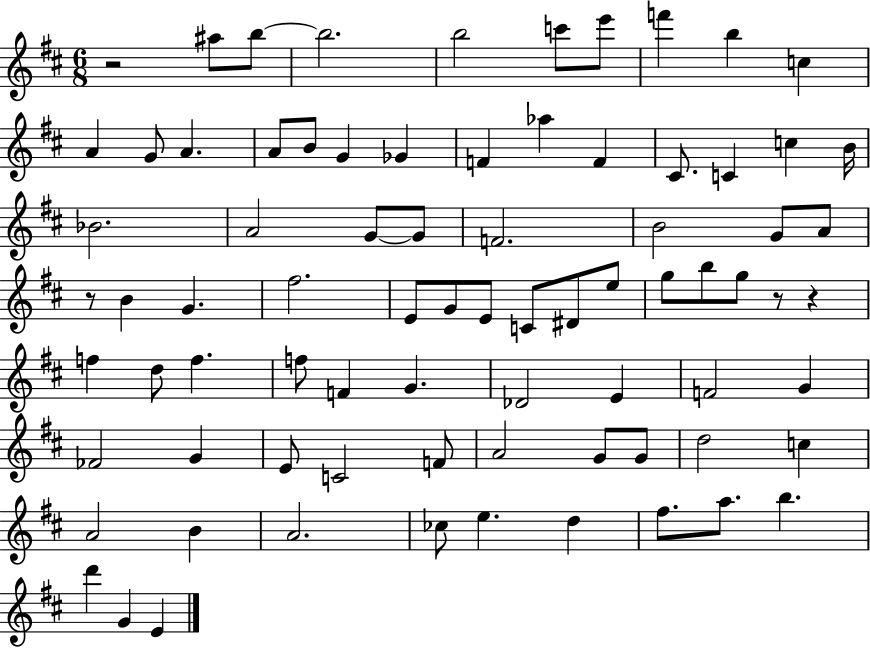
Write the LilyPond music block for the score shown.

{
  \clef treble
  \numericTimeSignature
  \time 6/8
  \key d \major
  r2 ais''8 b''8~ | b''2. | b''2 c'''8 e'''8 | f'''4 b''4 c''4 | \break a'4 g'8 a'4. | a'8 b'8 g'4 ges'4 | f'4 aes''4 f'4 | cis'8. c'4 c''4 b'16 | \break bes'2. | a'2 g'8~ g'8 | f'2. | b'2 g'8 a'8 | \break r8 b'4 g'4. | fis''2. | e'8 g'8 e'8 c'8 dis'8 e''8 | g''8 b''8 g''8 r8 r4 | \break f''4 d''8 f''4. | f''8 f'4 g'4. | des'2 e'4 | f'2 g'4 | \break fes'2 g'4 | e'8 c'2 f'8 | a'2 g'8 g'8 | d''2 c''4 | \break a'2 b'4 | a'2. | ces''8 e''4. d''4 | fis''8. a''8. b''4. | \break d'''4 g'4 e'4 | \bar "|."
}